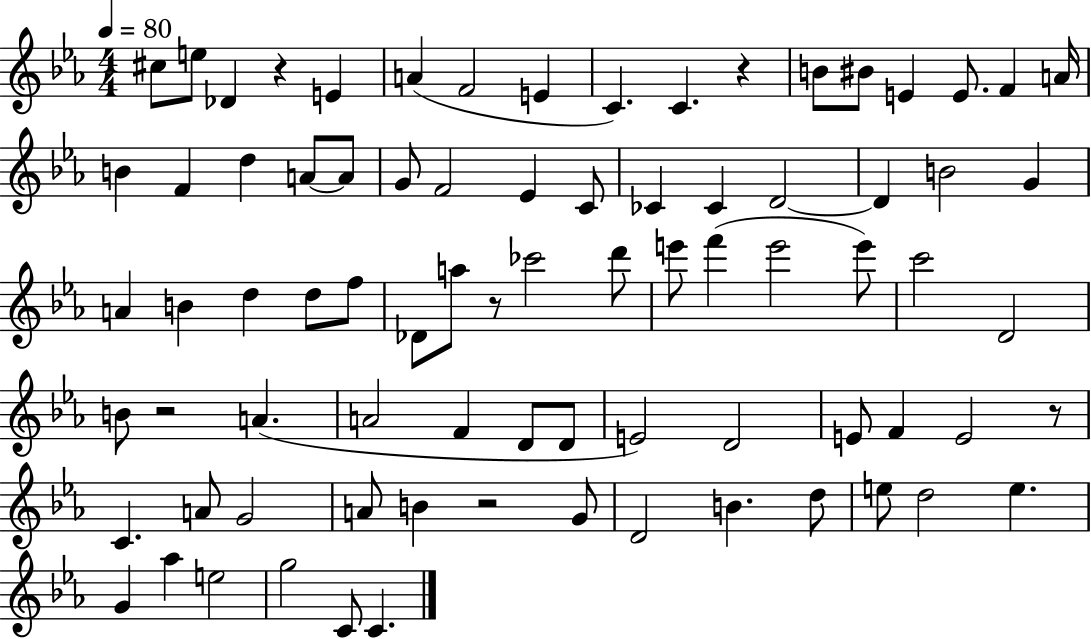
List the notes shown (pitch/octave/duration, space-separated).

C#5/e E5/e Db4/q R/q E4/q A4/q F4/h E4/q C4/q. C4/q. R/q B4/e B#4/e E4/q E4/e. F4/q A4/s B4/q F4/q D5/q A4/e A4/e G4/e F4/h Eb4/q C4/e Cb4/q Cb4/q D4/h D4/q B4/h G4/q A4/q B4/q D5/q D5/e F5/e Db4/e A5/e R/e Cb6/h D6/e E6/e F6/q E6/h E6/e C6/h D4/h B4/e R/h A4/q. A4/h F4/q D4/e D4/e E4/h D4/h E4/e F4/q E4/h R/e C4/q. A4/e G4/h A4/e B4/q R/h G4/e D4/h B4/q. D5/e E5/e D5/h E5/q. G4/q Ab5/q E5/h G5/h C4/e C4/q.